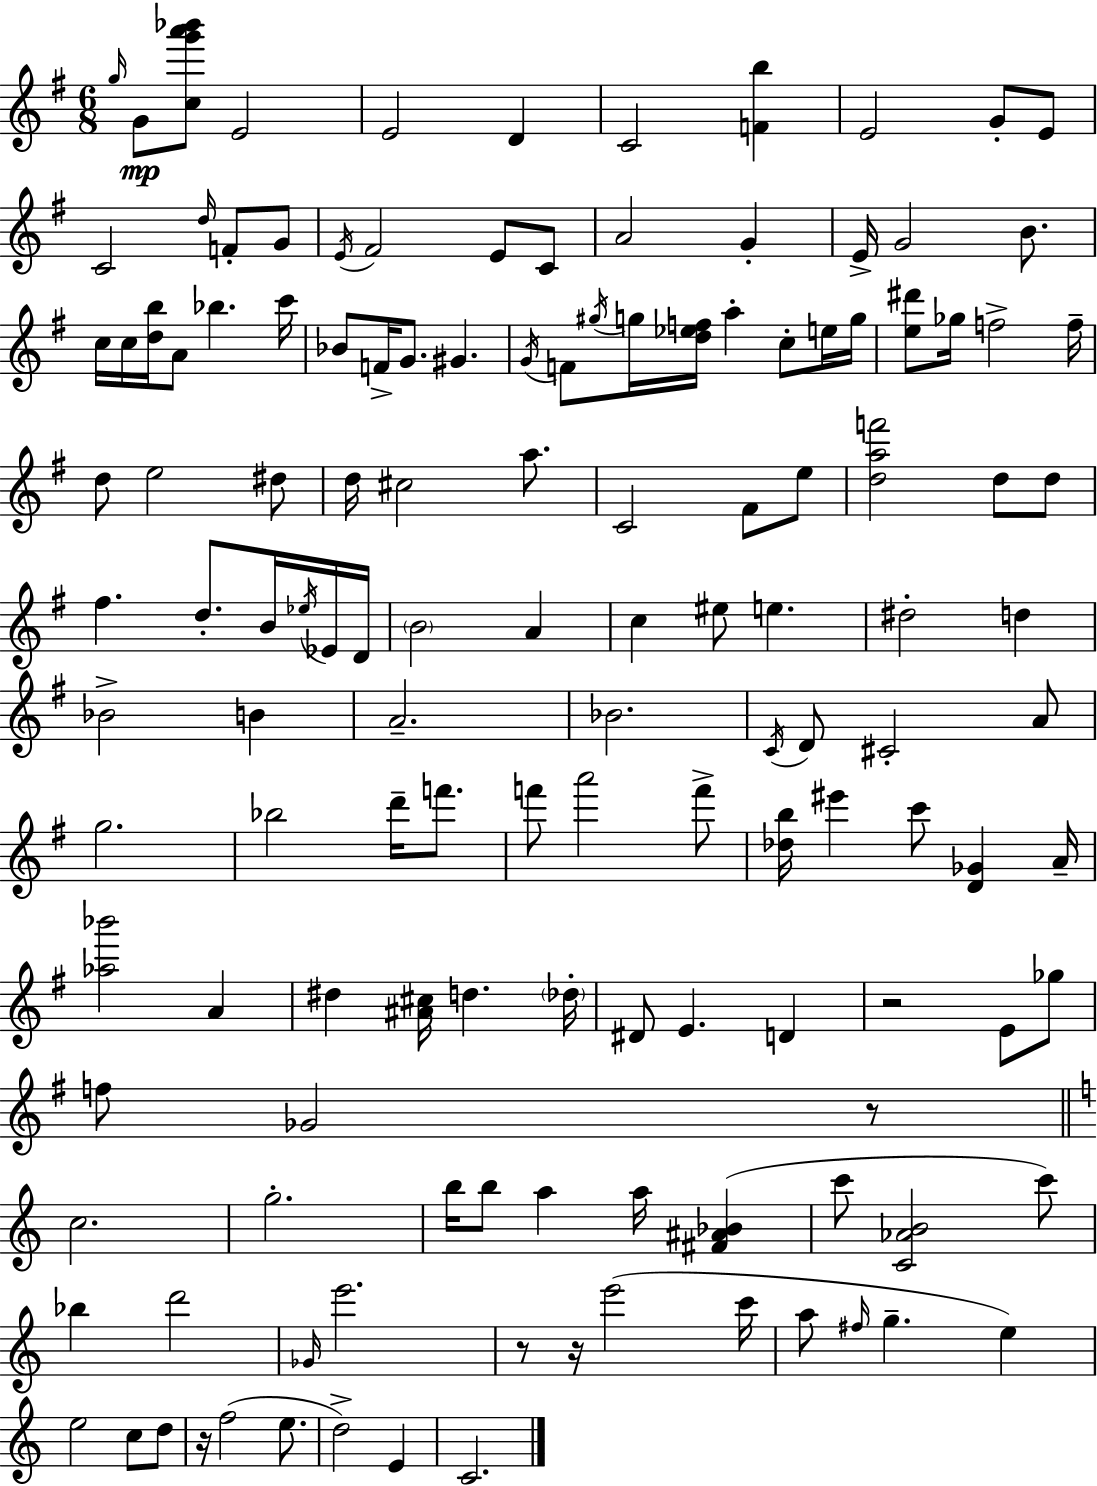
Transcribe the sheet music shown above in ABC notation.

X:1
T:
M:6/8
L:1/8
K:Em
{g/2} !mp!G [cg'a'_b'] E4 | E4 D2 | C4 [=Fb]2 | E4 .G E |
C4 {d/2} .=F G | {/E/2} F4 E C | A4 .G2 | !accent!E/2 G4 B3/2 |
c/2 c/2 [db]/2 A _b3 c'/2 | _B !accent!=F/2 G3/2 ^G3 | {/G/2} =F {/^g/2} =g/2 [d_e=f]/2 .a2 .c =e/2 =g/2 | [e^d'] _g/2 !accent!=f4 !tenuto!=f/2 |
d e4 ^d | d/2 ^c4 a3/2 | C4 F e | [da=f']4 d d |
f3 .d3/2 B/2 {/_e/2} _E/2 D/2 | B4 A2 | c2 ^e =e3 | .^d4 =d2 |
!accent!_B4 =B2 | !tenuto!A6 | _B6 | {/C/2} D .^C4 A |
g6 | _b4 !tenuto!d'/2 =f'3/2 | =f' a'4 !accent!=f' | [_db]/2 ^e'2 c' [=D_G]2 !tenuto!A/2 |
[_a_b']4 =A2 | ^d2 [^A^c]/2 =d3 ._d/2 | ^D E3 =D2 | z4 E _g |
=f _G4 z ||
K:Am
c6 | .g6 | b/2 b a2 a/2 ([^F^A_B]2 | c' [C_AB]4 c') |
_b2 d'4 | {_G/2} e'6 | z z/2 (e'4 c'/2 | a {^f/2} !tenuto!g3 e2) |
e4 c d | z/2 (f4 e3/2 | !accent!d4) E2 | C6 |]